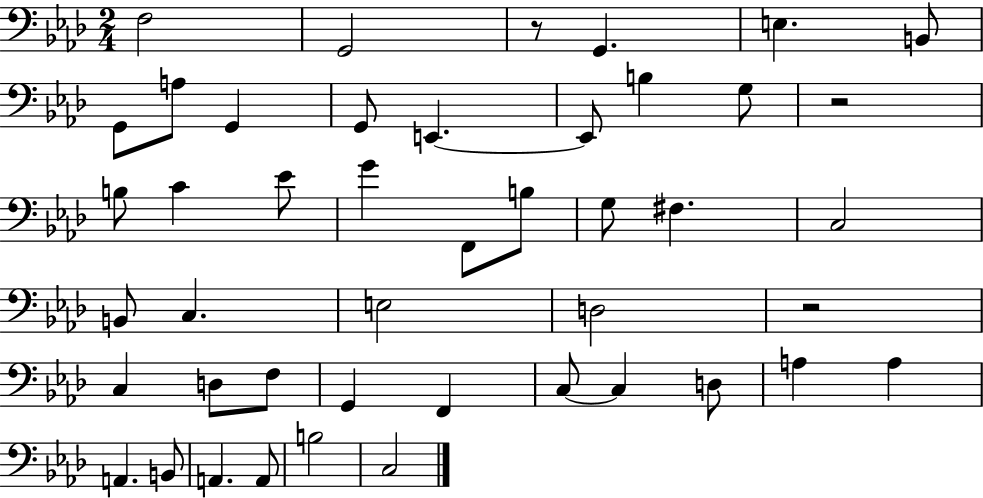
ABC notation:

X:1
T:
M:2/4
L:1/8
K:Ab clef=bass
F,4 | G,,4 | z G,,3 | =E,3 =B,, |
G,, =A, G,,2 | G,, =E,,3- | =E,, =B,2 G, | z4 |
=B, C2 E | G2 F,, =B, | G, ^F,3 | C,4 |
=B,, C,3 | =E,4 | =D,4 | z4 |
C,2 =D, F, | G,,2 F,,2 | C,- C,2 =D, | =A,2 =A,2 |
=A,,3 =B,, | =A,,3 =A,, | =B,4 | C,4 |]